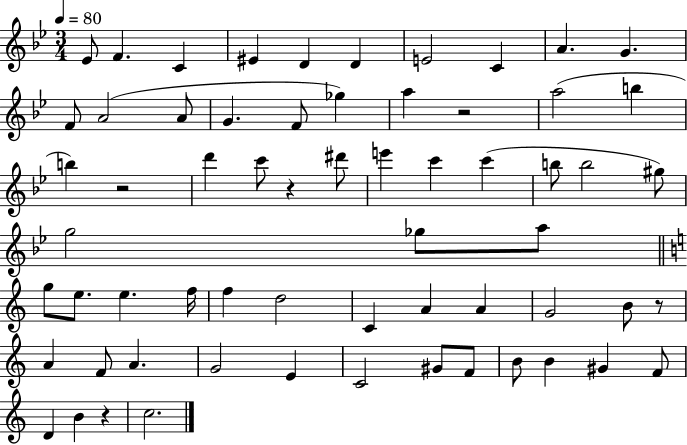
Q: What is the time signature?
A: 3/4